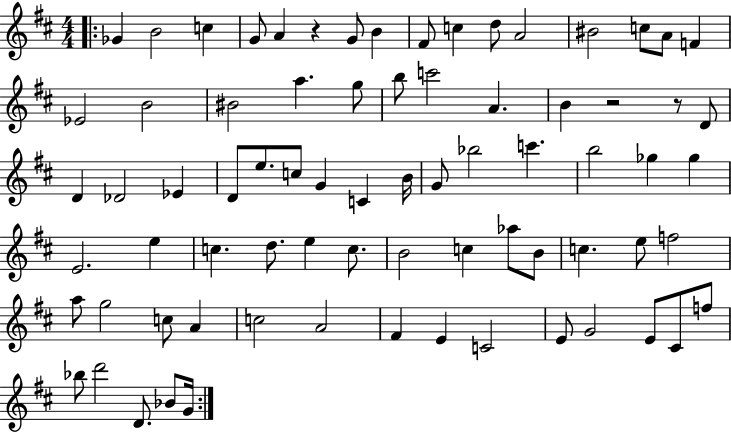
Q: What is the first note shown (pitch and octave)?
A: Gb4